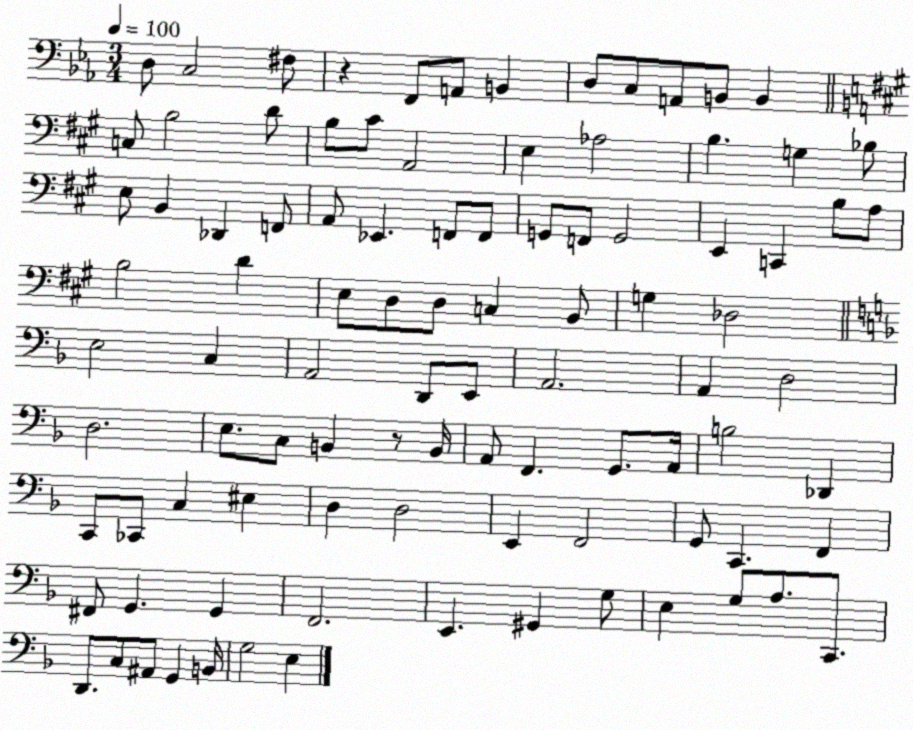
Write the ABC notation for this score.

X:1
T:
M:3/4
L:1/8
Q:1/4=100
K:Eb clef=bass
D, C,4 ^F, | z2 F,, =A,, =B,,2 | D, C, =A,, =B,, =B,,2 ||
K:A clef=bass
=C, B,4 D | B, C A,,4 | E,2 _A,4 | B,3 =G,2 _B, |
E, B,,2 _D,,2 =F,, | A,, _E,,3 =F,, =F,, | =G,, =F,, =G,,4 | E,,2 =C,,2 B, A, |
B,4 D2 | E, D, D, =C,2 B,, | =G,2 _D,4 ||
K:F clef=bass
E,4 C,2 | A,,4 D,, E,, | A,,6 | A,,2 D,4 |
D,6 | E,3/2 C, =B,,2 z =B,,/2 | A,, F,,3 G,,3/2 A,,/2 | =B,4 _D,,2 |
C,, _C,, =C,2 ^E,2 | D,2 D,4 | E,,2 F,,4 | G,, C,,3 F,,2 |
^F,, G,,3 G,,2 | F,,6 | E,,3 ^G,,2 =G, | E,2 G, A,3/2 C,,3/2 |
D,,3/2 C, ^A,, G,,2 =B,,/2 | G,4 E,2 |]